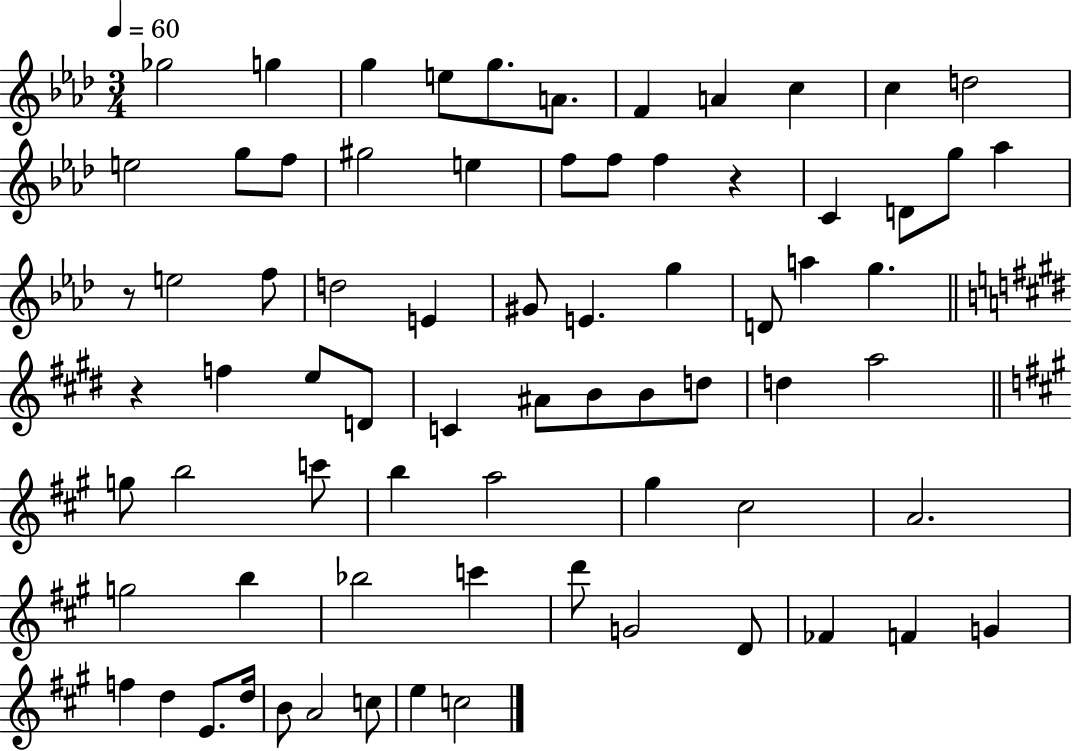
{
  \clef treble
  \numericTimeSignature
  \time 3/4
  \key aes \major
  \tempo 4 = 60
  ges''2 g''4 | g''4 e''8 g''8. a'8. | f'4 a'4 c''4 | c''4 d''2 | \break e''2 g''8 f''8 | gis''2 e''4 | f''8 f''8 f''4 r4 | c'4 d'8 g''8 aes''4 | \break r8 e''2 f''8 | d''2 e'4 | gis'8 e'4. g''4 | d'8 a''4 g''4. | \break \bar "||" \break \key e \major r4 f''4 e''8 d'8 | c'4 ais'8 b'8 b'8 d''8 | d''4 a''2 | \bar "||" \break \key a \major g''8 b''2 c'''8 | b''4 a''2 | gis''4 cis''2 | a'2. | \break g''2 b''4 | bes''2 c'''4 | d'''8 g'2 d'8 | fes'4 f'4 g'4 | \break f''4 d''4 e'8. d''16 | b'8 a'2 c''8 | e''4 c''2 | \bar "|."
}